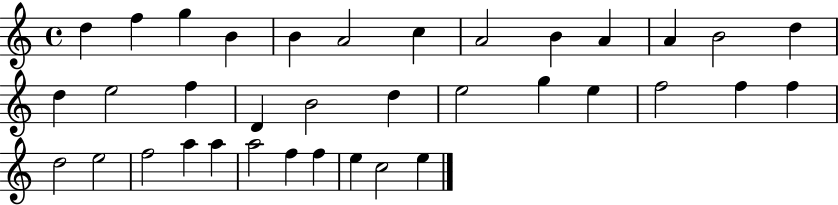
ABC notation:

X:1
T:
M:C
L:1/8
K:C
d2 f2 g2 B2 | B2 A4 c2 | A4 B2 A2 | A2 B4 d2 |
d2 e4 f2 | D2 B4 d2 | e4 g2 e2 | f4 f2 f2 |
d4 e4 | f4 a2 a2 | a4 f2 f2 | e2 c4 e2 |]